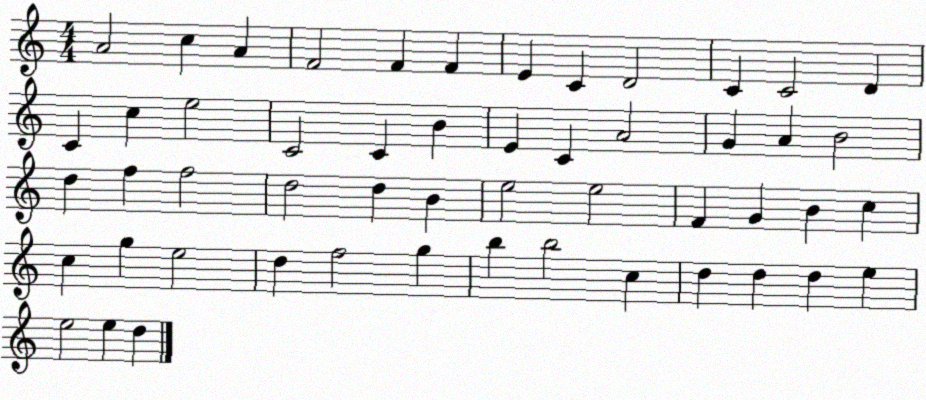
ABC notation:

X:1
T:
M:4/4
L:1/8
K:C
A4 c2 A2 | F4 F2 F2 | E2 C2 D4 | C2 C4 D2 |
C2 c2 e4 | C4 C2 B2 | E2 C2 A4 | G2 A2 B4 |
d2 f2 f4 | d4 d2 B2 | e4 e4 | F2 G2 B2 c2 |
c2 g2 e4 | d2 f4 g2 | b2 b4 c2 | d2 d2 d2 e2 |
e4 e2 d2 |]